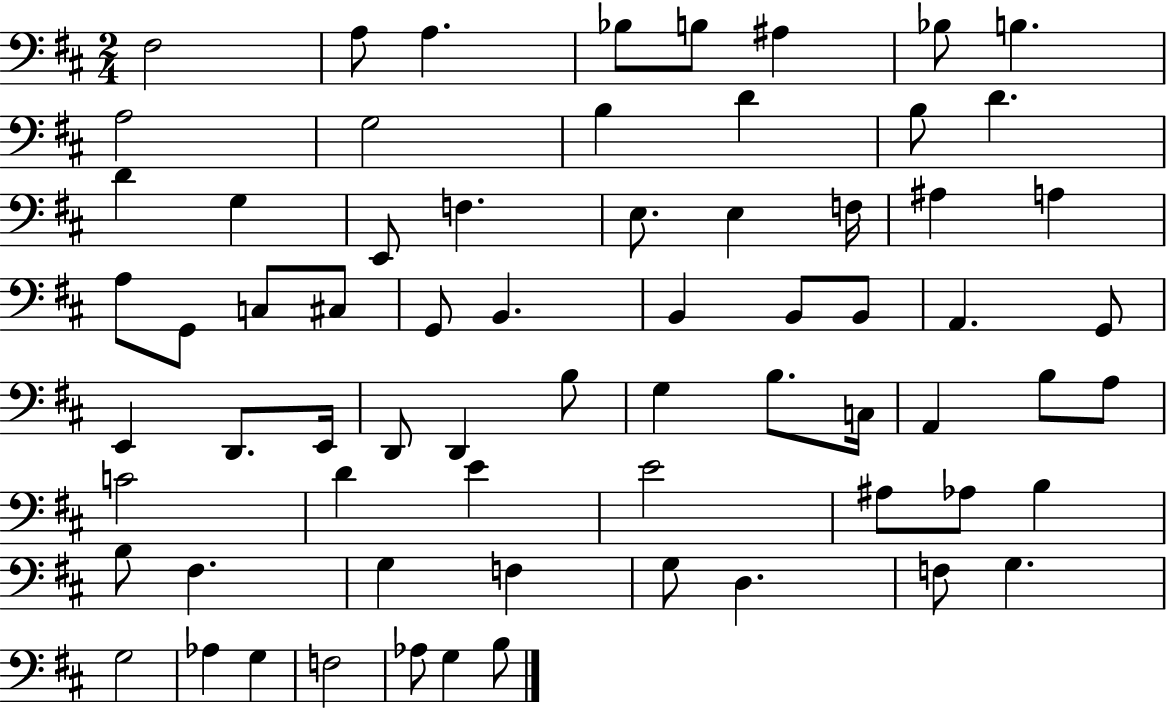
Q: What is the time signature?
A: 2/4